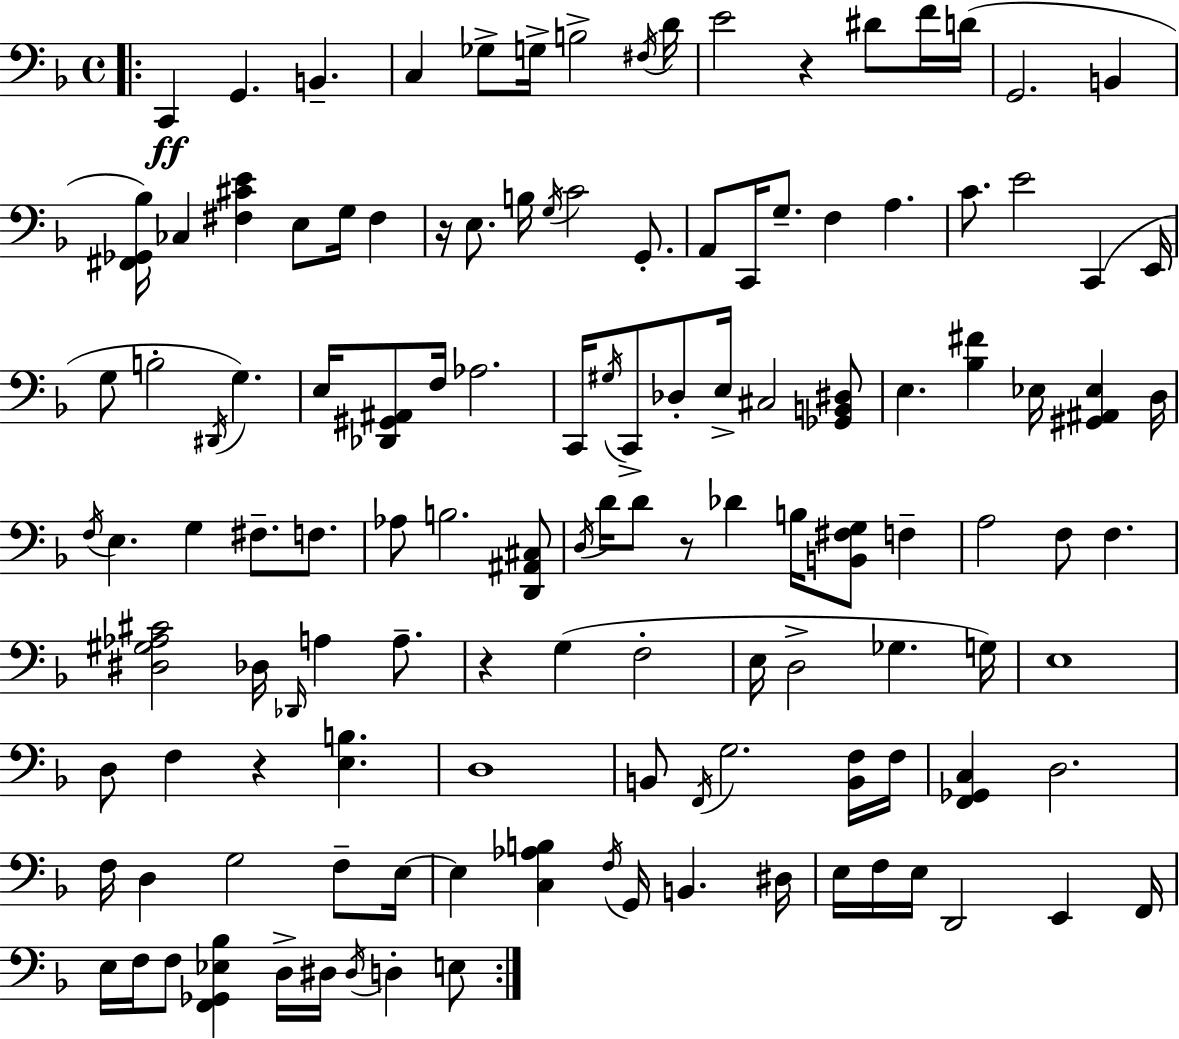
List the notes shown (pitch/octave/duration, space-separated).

C2/q G2/q. B2/q. C3/q Gb3/e G3/s B3/h {F#3/s} D4/s E4/h R/q D#4/e F4/s D4/s G2/h. B2/q [F#2,Gb2,Bb3]/s Cb3/q [F#3,C#4,E4]/q E3/e G3/s F#3/q R/s E3/e. B3/s {G3/s} C4/h G2/e. A2/e C2/s G3/e. F3/q A3/q. C4/e. E4/h C2/q E2/s G3/e B3/h {D#2/s} G3/q. E3/s [Db2,G#2,A#2]/e F3/s Ab3/h. C2/s {G#3/s} C2/e Db3/e E3/s C#3/h [Gb2,B2,D#3]/e E3/q. [Bb3,F#4]/q Eb3/s [G#2,A#2,Eb3]/q D3/s {F3/s} E3/q. G3/q F#3/e. F3/e. Ab3/e B3/h. [D2,A#2,C#3]/e {D3/s} D4/s D4/e R/e Db4/q B3/s [B2,F#3,G3]/e F3/q A3/h F3/e F3/q. [D#3,G#3,Ab3,C#4]/h Db3/s {Db2/s} A3/q A3/e. R/q G3/q F3/h E3/s D3/h Gb3/q. G3/s E3/w D3/e F3/q R/q [E3,B3]/q. D3/w B2/e {F2/s} G3/h. [B2,F3]/s F3/s [F2,Gb2,C3]/q D3/h. F3/s D3/q G3/h F3/e E3/s E3/q [C3,Ab3,B3]/q {F3/s} G2/s B2/q. D#3/s E3/s F3/s E3/s D2/h E2/q F2/s E3/s F3/s F3/e [F2,Gb2,Eb3,Bb3]/q D3/s D#3/s {D#3/s} D3/q E3/e